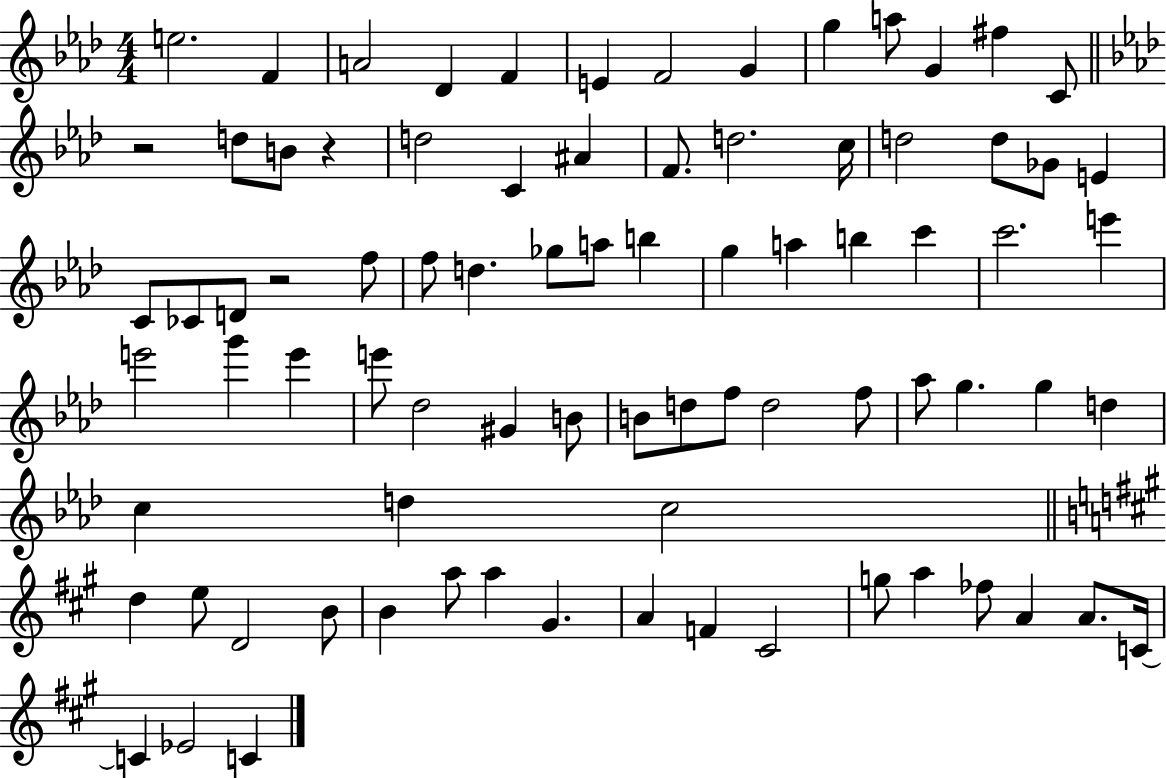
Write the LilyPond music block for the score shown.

{
  \clef treble
  \numericTimeSignature
  \time 4/4
  \key aes \major
  e''2. f'4 | a'2 des'4 f'4 | e'4 f'2 g'4 | g''4 a''8 g'4 fis''4 c'8 | \break \bar "||" \break \key aes \major r2 d''8 b'8 r4 | d''2 c'4 ais'4 | f'8. d''2. c''16 | d''2 d''8 ges'8 e'4 | \break c'8 ces'8 d'8 r2 f''8 | f''8 d''4. ges''8 a''8 b''4 | g''4 a''4 b''4 c'''4 | c'''2. e'''4 | \break e'''2 g'''4 e'''4 | e'''8 des''2 gis'4 b'8 | b'8 d''8 f''8 d''2 f''8 | aes''8 g''4. g''4 d''4 | \break c''4 d''4 c''2 | \bar "||" \break \key a \major d''4 e''8 d'2 b'8 | b'4 a''8 a''4 gis'4. | a'4 f'4 cis'2 | g''8 a''4 fes''8 a'4 a'8. c'16~ | \break c'4 ees'2 c'4 | \bar "|."
}